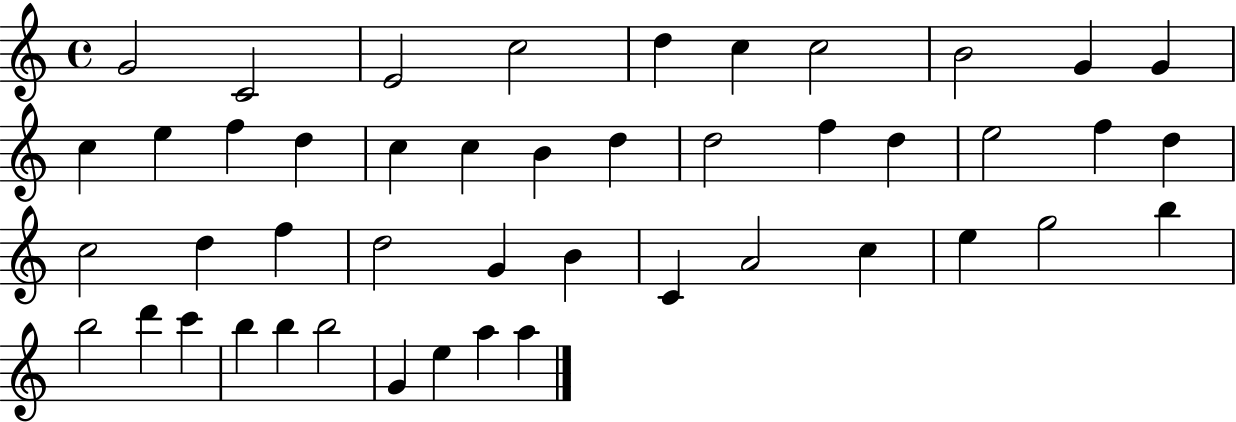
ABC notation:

X:1
T:
M:C
L:1/8
K:C
G4 C4 | E4 c4 | d2 c2 c4 | B4 G2 G2 |
c2 e2 f2 d2 | c2 c2 B2 d2 | d4 f2 d2 | e4 f2 d2 |
c4 d2 f2 | d4 G2 B2 | C2 A4 c2 | e2 g4 b2 |
b4 d'2 c'2 | b2 b2 b4 | G2 e2 a2 a2 |]